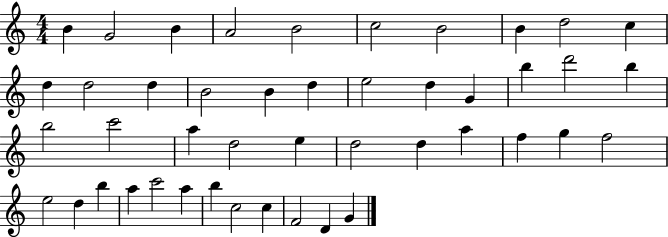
X:1
T:
M:4/4
L:1/8
K:C
B2 G4 B2 | A4 B4 | c4 B4 | B2 d4 c2 |
d2 d4 d2 | B4 B2 d2 | e4 d2 G2 | b2 d'4 b2 |
b4 c'4 | a2 d4 e2 | d4 d2 a2 | f2 g2 f4 |
e4 d2 b2 | a2 c'4 a2 | b2 c4 c2 | F4 D2 G2 |]